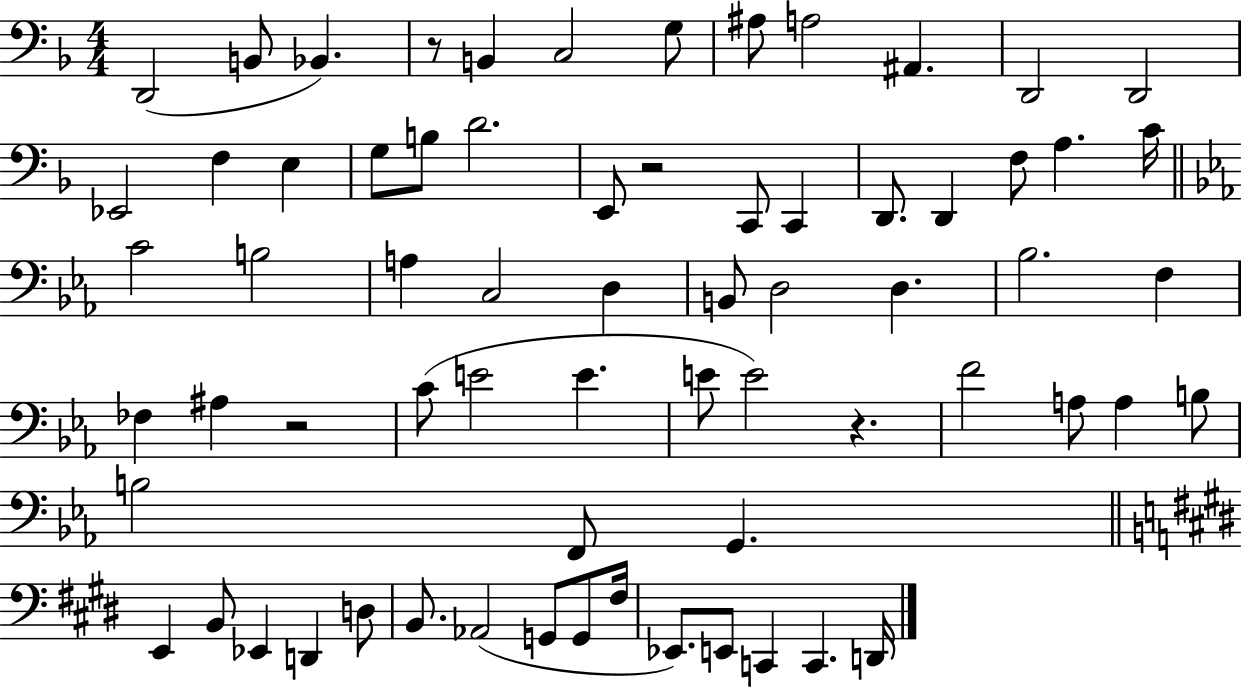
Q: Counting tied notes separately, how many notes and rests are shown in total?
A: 68